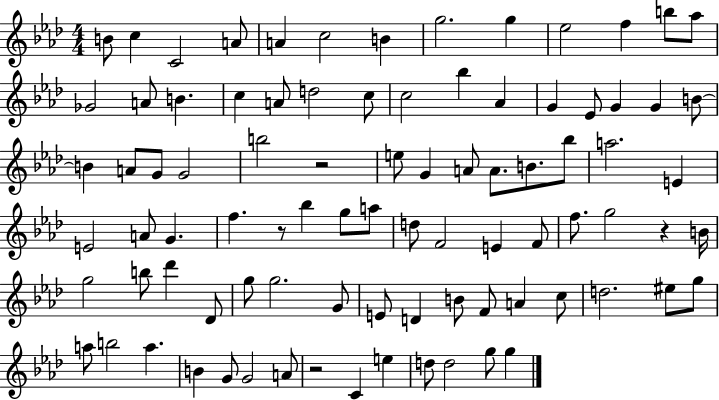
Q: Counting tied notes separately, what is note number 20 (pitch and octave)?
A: C5